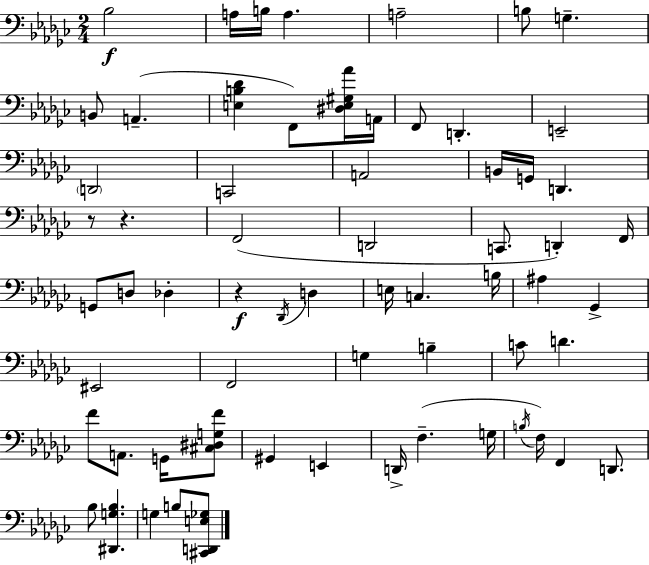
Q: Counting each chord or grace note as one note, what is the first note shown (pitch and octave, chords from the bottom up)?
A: Bb3